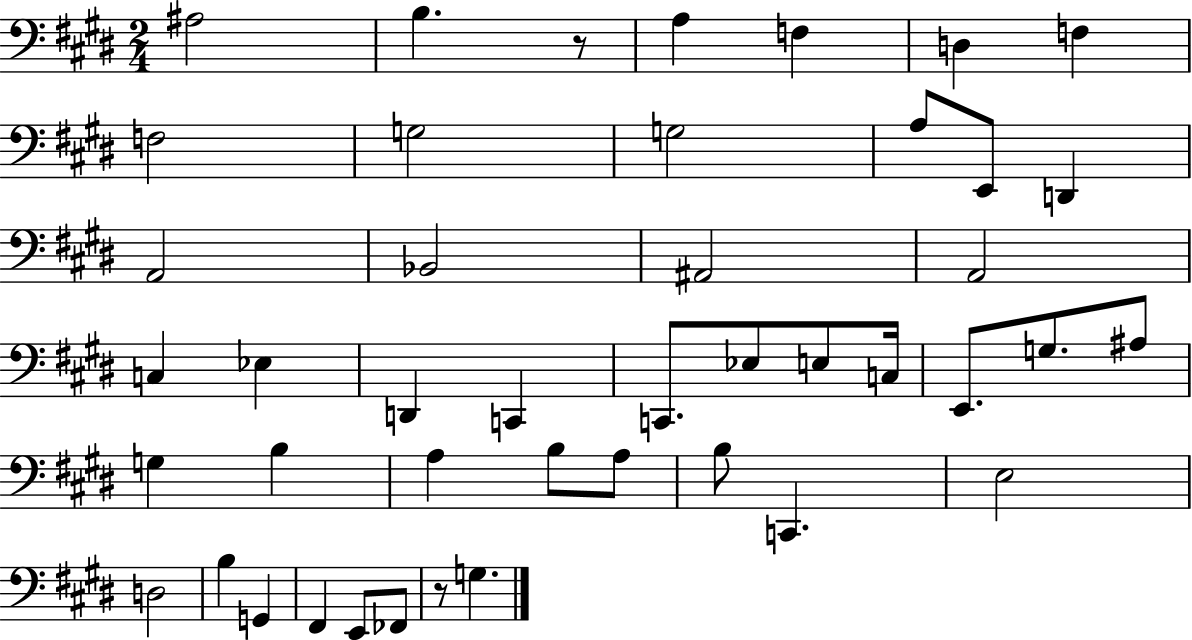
A#3/h B3/q. R/e A3/q F3/q D3/q F3/q F3/h G3/h G3/h A3/e E2/e D2/q A2/h Bb2/h A#2/h A2/h C3/q Eb3/q D2/q C2/q C2/e. Eb3/e E3/e C3/s E2/e. G3/e. A#3/e G3/q B3/q A3/q B3/e A3/e B3/e C2/q. E3/h D3/h B3/q G2/q F#2/q E2/e Fb2/e R/e G3/q.